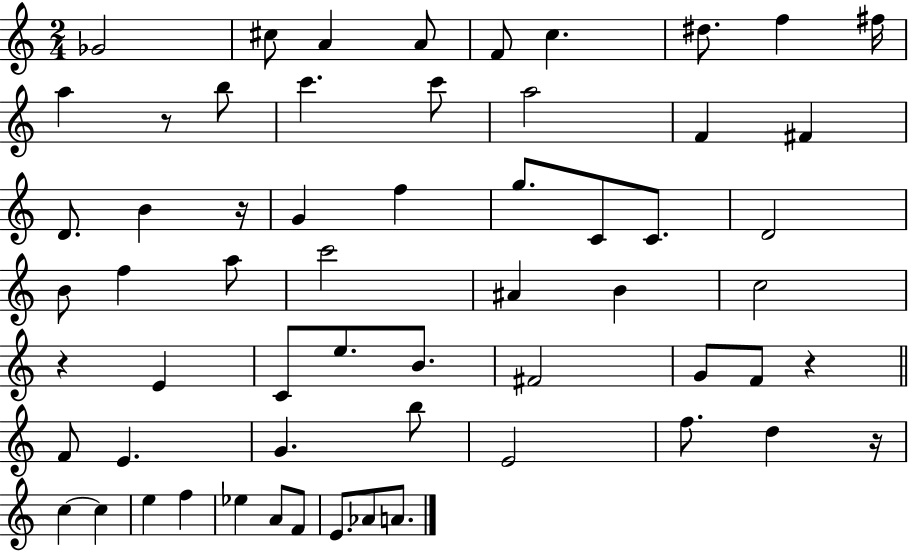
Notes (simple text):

Gb4/h C#5/e A4/q A4/e F4/e C5/q. D#5/e. F5/q F#5/s A5/q R/e B5/e C6/q. C6/e A5/h F4/q F#4/q D4/e. B4/q R/s G4/q F5/q G5/e. C4/e C4/e. D4/h B4/e F5/q A5/e C6/h A#4/q B4/q C5/h R/q E4/q C4/e E5/e. B4/e. F#4/h G4/e F4/e R/q F4/e E4/q. G4/q. B5/e E4/h F5/e. D5/q R/s C5/q C5/q E5/q F5/q Eb5/q A4/e F4/e E4/e. Ab4/e A4/e.